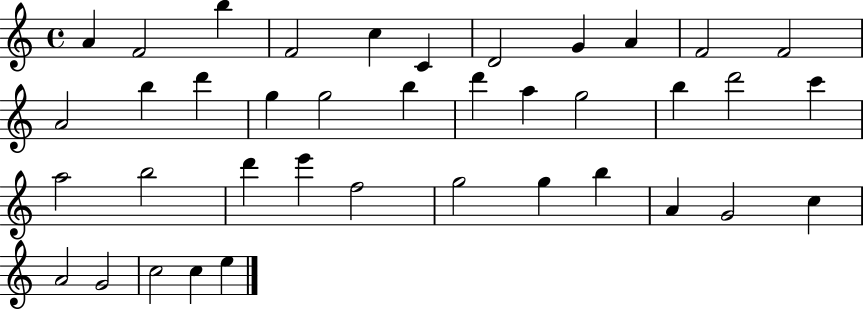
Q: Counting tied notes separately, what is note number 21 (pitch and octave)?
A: B5